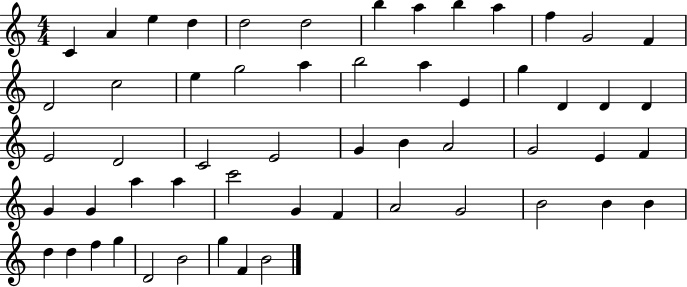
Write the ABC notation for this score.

X:1
T:
M:4/4
L:1/8
K:C
C2 A2 e2 d2 | d4 d4 | b2 a2 b2 a2 | f2 G4 F2 |
D4 c4 | e2 g4 a2 | b4 a2 E2 | g2 D2 D2 D2 |
E4 D4 | C4 E4 | G2 B2 A4 | G4 E2 F2 |
G2 G2 a2 a2 | c'4 G2 F2 | A4 G4 | B4 B2 B2 |
d2 d2 f2 g2 | D4 B4 | g2 F2 B4 |]